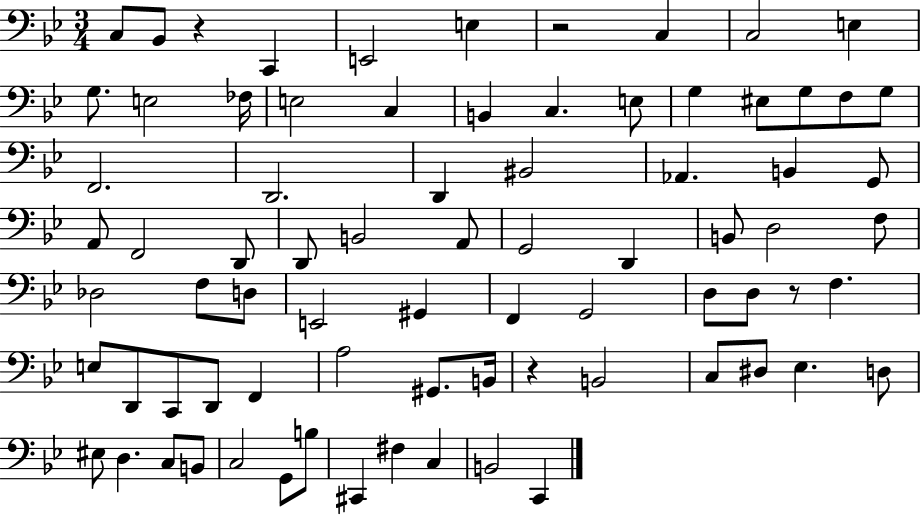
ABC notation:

X:1
T:
M:3/4
L:1/8
K:Bb clef=bass
C, B,, z2 C,,2 | =E,,4 =E,2 | z4 C,2 | C,4 =E,2 |
G,3/2 =E,4 _F,/2 | =E,4 C,2 | =B,,2 C,3 =E, | G,2 ^E, G, F, G, |
F,,6 | D,,6 | D,,2 ^B,,4 | _A,,3 =B,,2 G,, |
A,, F,,4 D,, | D,, =B,,4 A,, | G,,4 D,,2 | =B,, D,4 F, |
_D,4 F, =D, | =E,,4 ^G,,2 | F,,2 G,,4 | D, D, z F,3 |
=E, D,, C,, D,, F,,2 | A,4 ^G,,3/2 =B,,/2 | z2 =B,,4 | C, ^D, E,3 =D, |
^E, D,3 C, =B,, | C,4 G,, =B, | ^C,,2 ^F,2 =C,2 | =B,,4 C,,2 |]